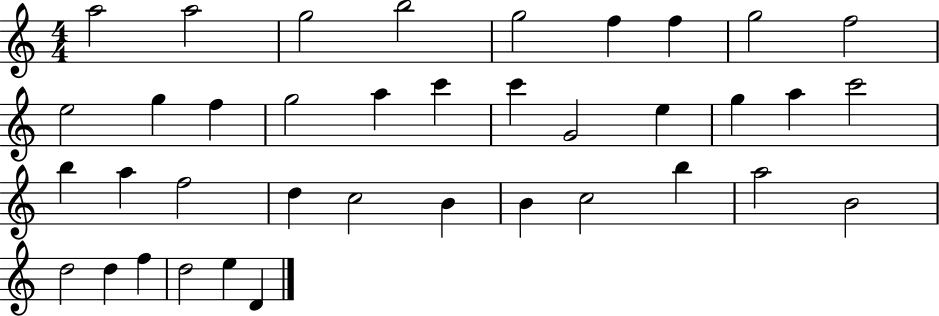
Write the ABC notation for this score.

X:1
T:
M:4/4
L:1/8
K:C
a4 a4 | g4 b4 | g4 f2 f2 | g4 f4 |
e4 g2 f2 | g4 a2 c'2 | c'2 G4 e2 | g2 a2 c'4 |
b2 a2 f4 | d2 c4 B2 | B2 c4 b2 | a4 B4 |
d4 d2 f2 | d4 e2 D2 |]